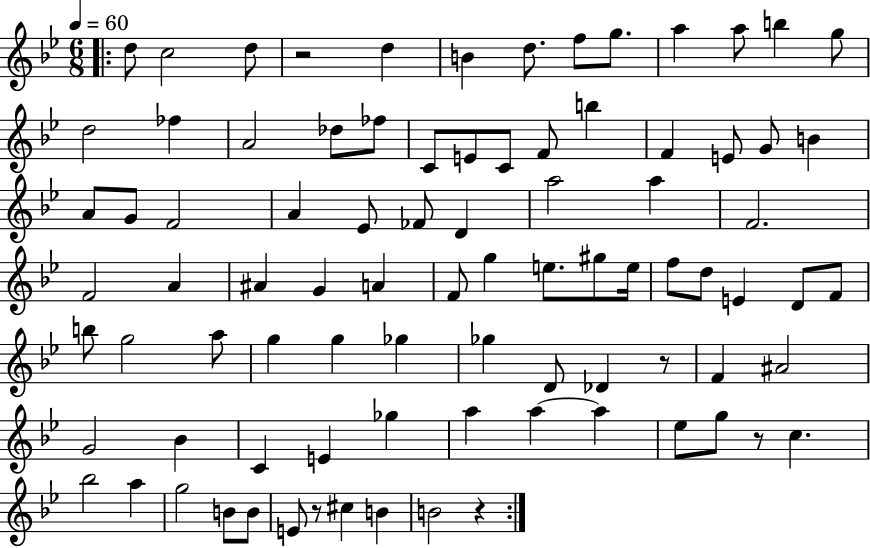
X:1
T:
M:6/8
L:1/8
Q:1/4=60
K:Bb
|: d c4 d | z4 d2 | =B2 d3/2 f g3/2 | a2 a =b2 g |
d4 _f2 | A4 _d _f | C =E C F =b2 | F2 =E G =B2 |
A G F4 | A2 E _F D2 | a4 a2 | F6 |
F4 A2 | ^A2 G2 =A2 | F g2 =e3/2 ^g =e/2 | f d =E2 D F |
=b g4 a | g2 g2 _g2 | _g2 D _D2 z | F2 ^A4 |
G4 B2 | C2 =E2 _g2 | a2 a2- a2 | e g z c3 |
b4 a2 | g4 =B =B | =E z ^c2 =B2 | =B4 z2 :|